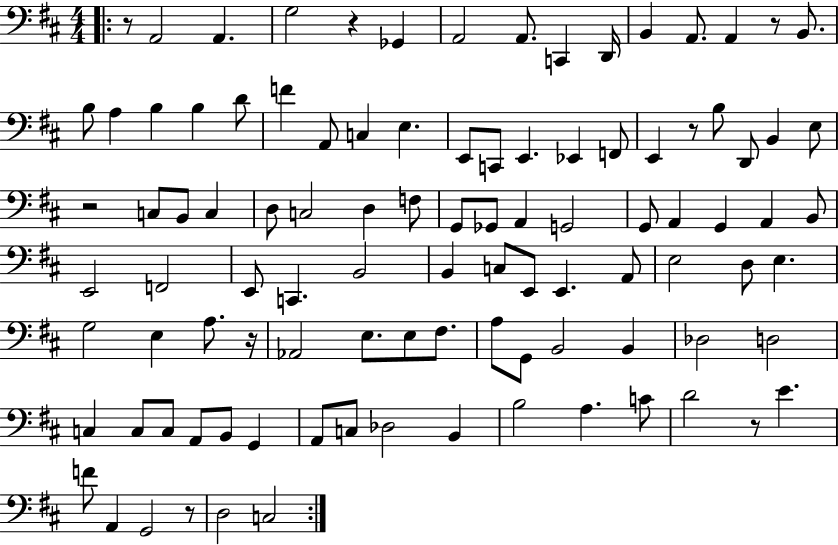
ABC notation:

X:1
T:
M:4/4
L:1/8
K:D clef=bass
|: z A,,4 A,,3 | G,4 z2 _G,,2 | A,,4 A,,3/2 =C,,2 D,,/2 | B,,2 A,,3/2 A,,2 z B,,3/2 |
B, A,2 B,2 B,2 D | =F2 A,, =C,2 E,3 | E,, =C,, E,,3 _E,,2 =F,, | E,,2 z B, D,, B,,2 E, |
z4 =C, B,, =C,2 | D, =C,4 D,2 =F, | G,, _G,, A,,2 =G,,4 | G,, A,,2 G,,2 A,,2 B,, |
E,,4 =F,,4 | E,, =C,,3 B,,4 | B,,2 =C, E,, E,,3 A,, | E,4 D, E,3 |
G,4 E,2 A,3/2 z/2 | _A,,4 E,3/2 E, F,3/2 | A, G,, B,,4 B,,2 | _D,4 =D,4 |
=C,2 =C, =C, A,, B,, G,,2 | A,, =C, _D,4 B,,2 | B,4 A,3 =C | D4 z E3 |
=F A,,2 G,,4 z | D,4 =C,4 :|